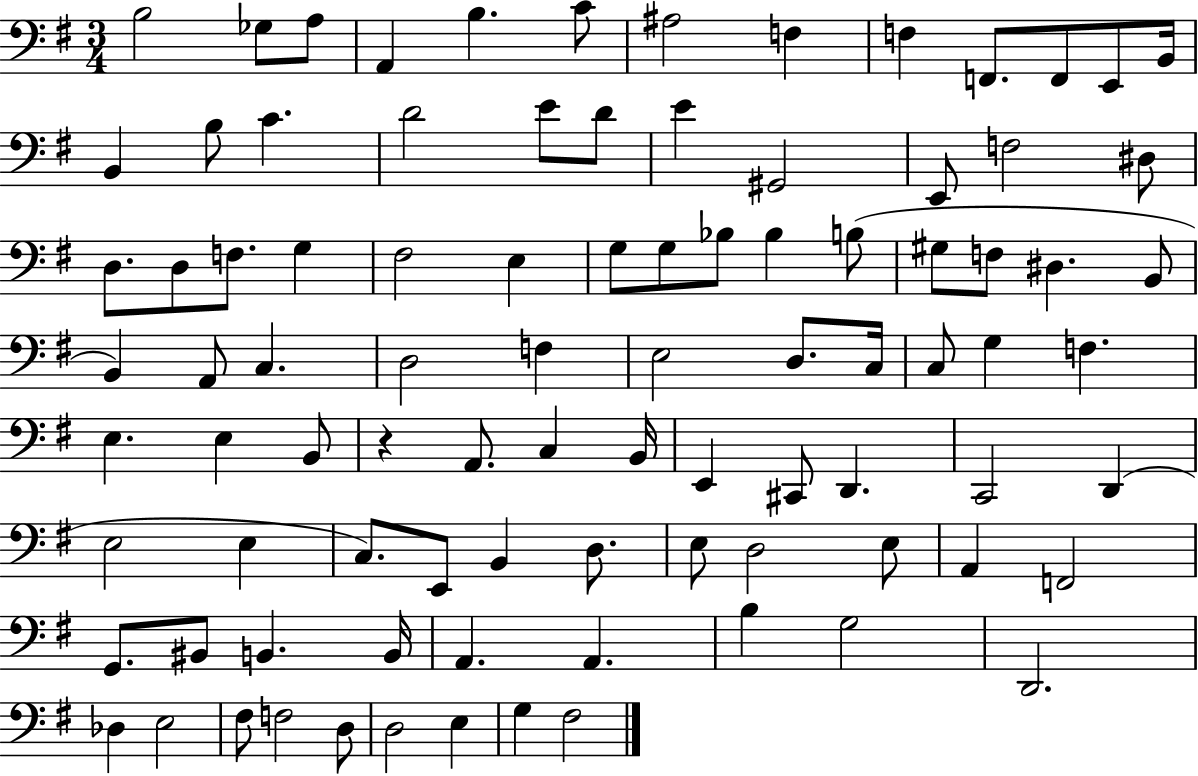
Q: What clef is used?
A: bass